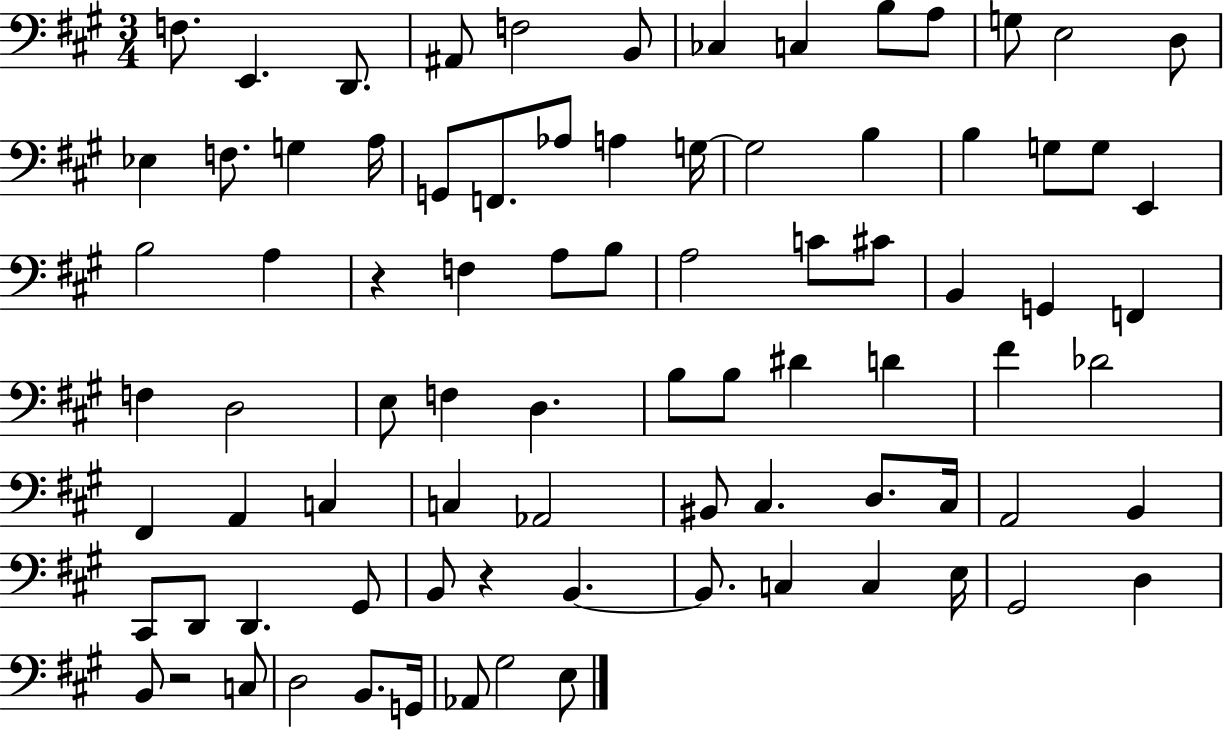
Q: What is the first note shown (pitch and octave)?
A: F3